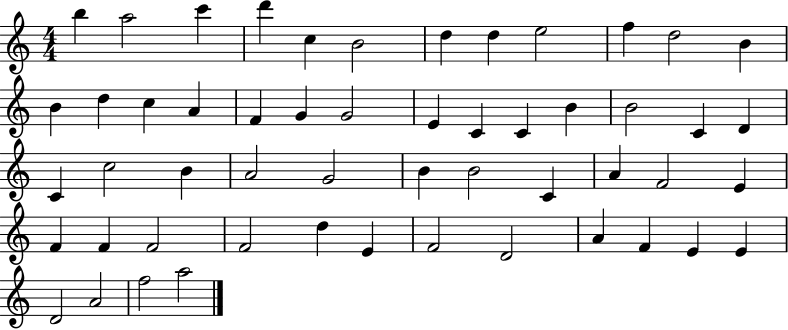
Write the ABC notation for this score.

X:1
T:
M:4/4
L:1/8
K:C
b2 a4 c'2 | d'2 c2 B4 | d2 d2 e4 | f2 d4 B2 |
B2 d2 c2 A2 | F2 G2 G4 | E2 C2 C2 B2 | B4 C2 D2 |
C2 c4 B2 | A4 G4 | B2 B4 C2 | A2 F4 E2 |
F2 F2 F4 | F4 d2 E2 | F4 D4 | A2 F2 E2 E2 |
D4 A4 | f4 a4 |]